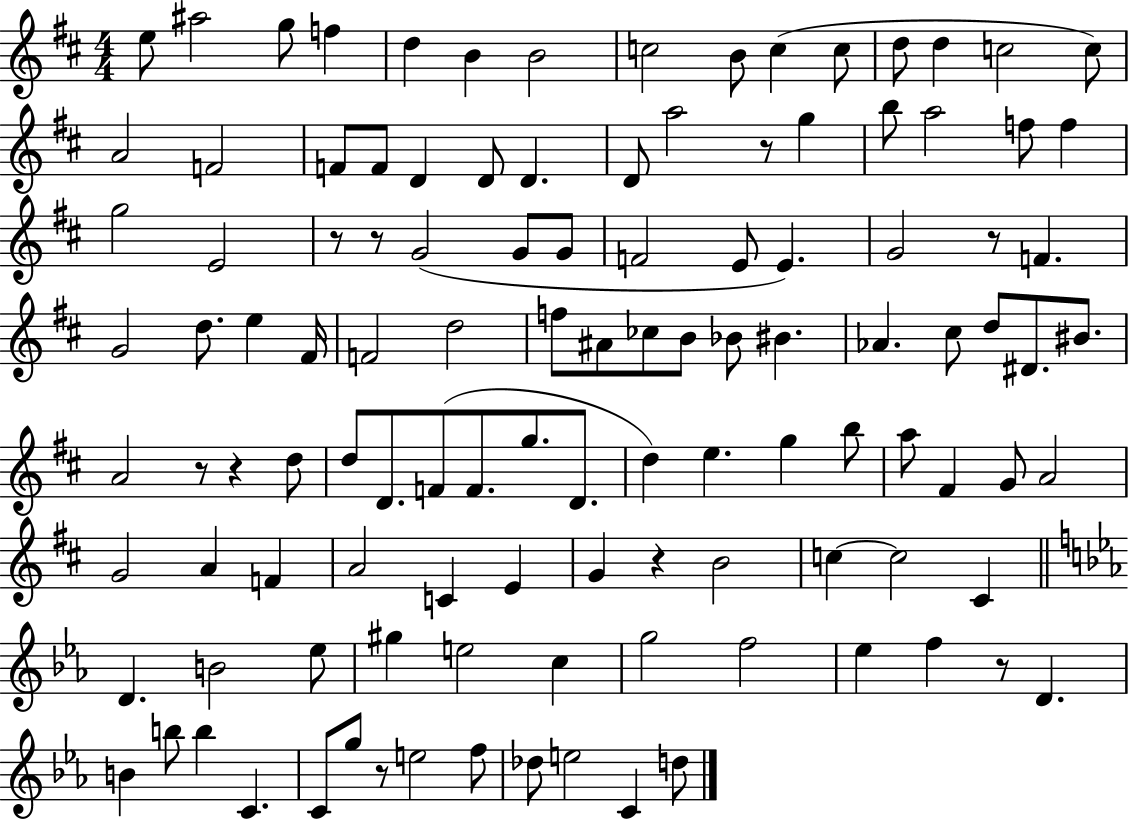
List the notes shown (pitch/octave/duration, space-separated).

E5/e A#5/h G5/e F5/q D5/q B4/q B4/h C5/h B4/e C5/q C5/e D5/e D5/q C5/h C5/e A4/h F4/h F4/e F4/e D4/q D4/e D4/q. D4/e A5/h R/e G5/q B5/e A5/h F5/e F5/q G5/h E4/h R/e R/e G4/h G4/e G4/e F4/h E4/e E4/q. G4/h R/e F4/q. G4/h D5/e. E5/q F#4/s F4/h D5/h F5/e A#4/e Cb5/e B4/e Bb4/e B#4/q. Ab4/q. C#5/e D5/e D#4/e. B#4/e. A4/h R/e R/q D5/e D5/e D4/e. F4/e F4/e. G5/e. D4/e. D5/q E5/q. G5/q B5/e A5/e F#4/q G4/e A4/h G4/h A4/q F4/q A4/h C4/q E4/q G4/q R/q B4/h C5/q C5/h C#4/q D4/q. B4/h Eb5/e G#5/q E5/h C5/q G5/h F5/h Eb5/q F5/q R/e D4/q. B4/q B5/e B5/q C4/q. C4/e G5/e R/e E5/h F5/e Db5/e E5/h C4/q D5/e